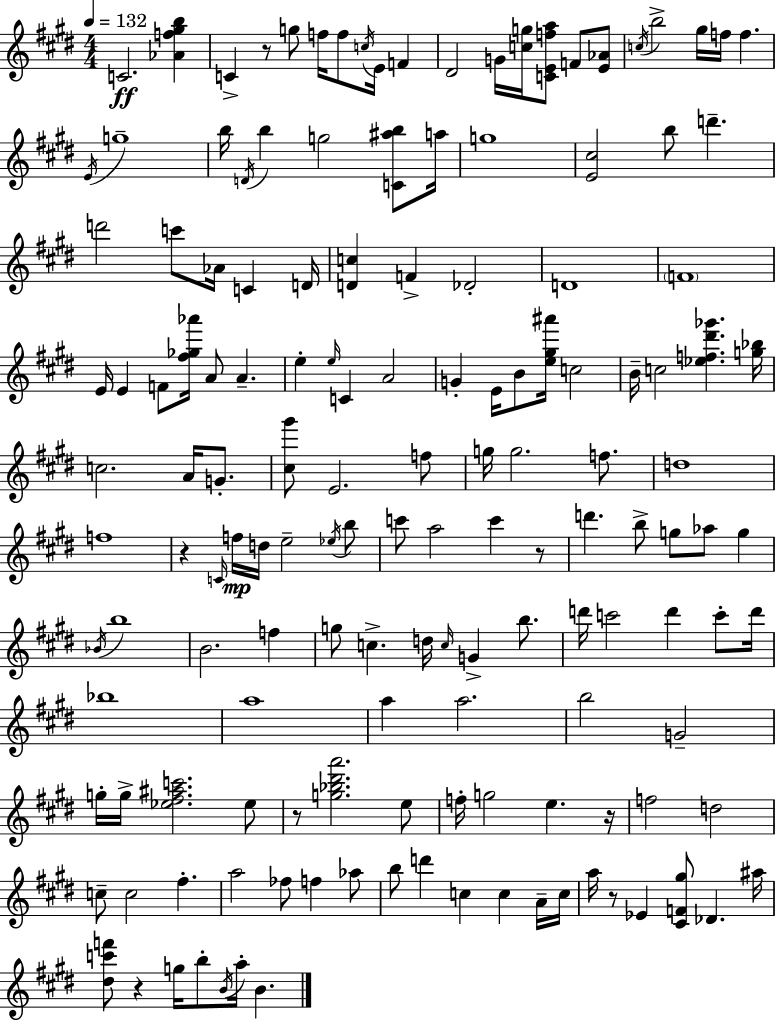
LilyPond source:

{
  \clef treble
  \numericTimeSignature
  \time 4/4
  \key e \major
  \tempo 4 = 132
  c'2.\ff <aes' f'' gis'' b''>4 | c'4-> r8 g''8 f''16 f''8 \acciaccatura { c''16 } e'16 f'4 | dis'2 g'16 <c'' g''>16 <c' e' f'' a''>8 f'8 <e' aes'>8 | \acciaccatura { c''16 } b''2-> gis''16 f''16 f''4. | \break \acciaccatura { e'16 } g''1-- | b''16 \acciaccatura { d'16 } b''4 g''2 <c' ais'' b''>8 a''16 | g''1 | <e' cis''>2 b''8 d'''4.-- | \break d'''2 c'''8 aes'16 c'4 d'16 | <d' c''>4 f'4-> des'2-. | d'1 | \parenthesize f'1 | \break e'16 e'4 f'8 <fis'' ges'' aes'''>16 a'8 a'4.-- | e''4-. \grace { e''16 } c'4 a'2 | g'4-. e'16 b'8 <e'' gis'' ais'''>16 c''2 | b'16-- c''2 <ees'' f'' dis''' ges'''>4. <g'' bes''>16 | \break c''2. a'16 g'8.-. | <cis'' gis'''>8 e'2. f''8 | g''16 g''2. f''8. | d''1 | \break f''1 | r4 \grace { c'16 }\mp f''16 d''16 e''2-- \acciaccatura { ees''16 } b''8 | c'''8 a''2 c'''4 r8 | d'''4. b''8-> g''8 aes''8 g''4 | \break \acciaccatura { bes'16 } b''1 | b'2. f''4 | g''8 c''4.-> d''16 \grace { c''16 } g'4-> b''8. | d'''16 c'''2 d'''4 c'''8-. d'''16 | \break bes''1 | a''1 | a''4 a''2. | b''2 g'2-- | \break g''16-. g''16-> <ees'' fis'' ais'' c'''>2. ees''8 | r8 <g'' bes'' dis''' a'''>2. e''8 | f''16-. g''2 e''4. r16 | f''2 d''2 | \break c''8-- c''2 fis''4.-. | a''2 fes''8 f''4 aes''8 | b''8 d'''4 c''4 c''4 a'16-- c''16 | a''16 r8 ees'4 <cis' f' gis''>8 des'4. ais''16 | \break <dis'' c''' f'''>8 r4 g''16 b''8-. \acciaccatura { b'16 } a''16-. b'4. | \bar "|."
}